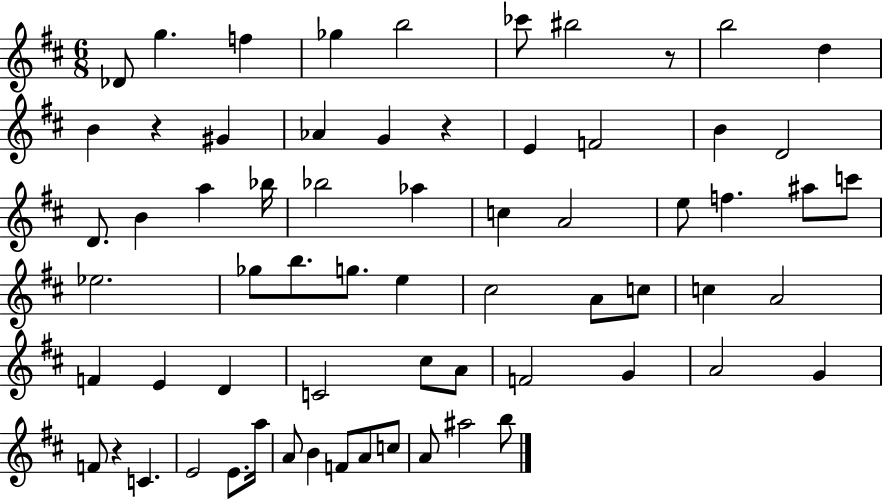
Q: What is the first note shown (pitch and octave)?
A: Db4